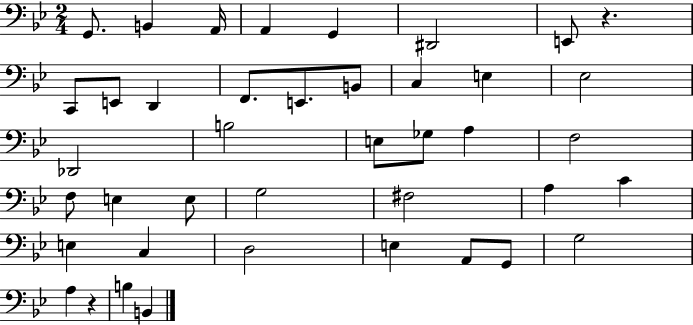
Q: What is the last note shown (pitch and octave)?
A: B2